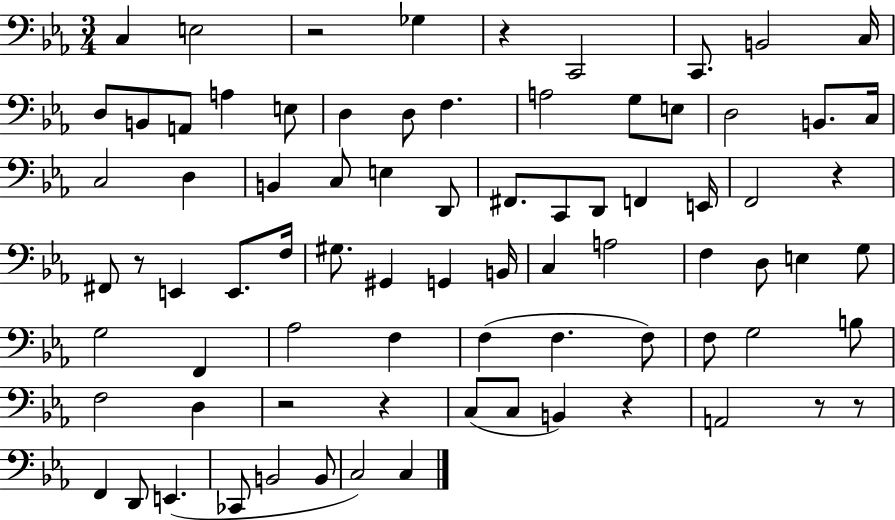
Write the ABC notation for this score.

X:1
T:
M:3/4
L:1/8
K:Eb clef=bass
C,2 =E,4 | z4 _G,2 | z2 C,,4 | C,,3/2 =B,,4 C,/2 |
D, =B,, =A,, =A,2 =E, | D,2 D, F,3 | =A,4 G, =E, | D,4 =B,,3/2 C,/2 |
C,4 D,2 | =B,,2 C, =E,2 D,, | ^F,,3/2 C,, D,, =F,,2 =E,,/2 | F,,4 z2 |
^F,, z =E,,2 =E,,3/2 =F,/2 | ^G,3/2 ^G,,2 =G,,2 =B,,/2 | C,2 =A,4 | F,2 D, =E,2 G, |
G,4 F,,2 | A,4 F,2 | (F,2 F,3 F,) | F, G,4 =B, |
F,4 D,2 | z4 z2 | (C, C, =B,,2) z2 | =A,,4 z z |
F,,2 D,, (=E,,3 | _C,, =B,,4 =B,, | C,4) C,2 |]